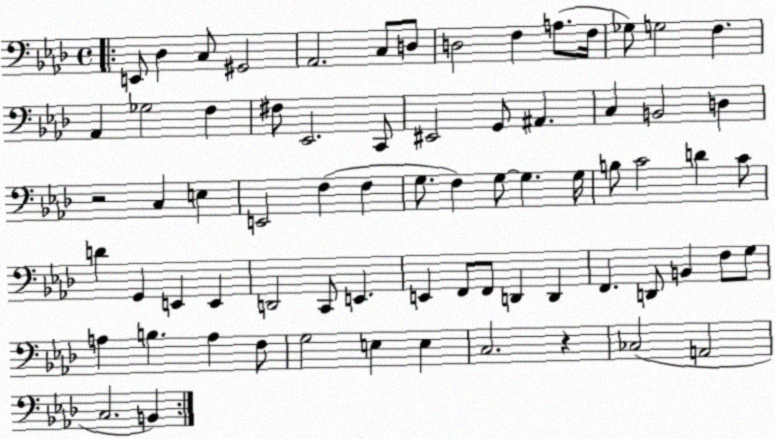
X:1
T:
M:C
L:1/8
K:Ab clef=bass
|: =E,, D,2 C, ^G,,4 | A,,6 C, =D, | =D,4 F,2 (=A,3/2 F,/2 | _G,) =G,4 F,3 |
A,,2 _G,4 F,2 | ^F, E,,6 C,, | ^E,,4 G,, ^A,,3 | C,2 =B,,4 =D,2 |
z4 C,2 =E,2 | =E,,4 (F,2 F,2 | G,3/2 F,2) G,- G,3 G,/2 | =B, C4 =D2 C |
=D2 G,,2 =E,,2 =E,,2 | =D,,4 C,, =E,,3 | =E,,2 F,, F,, =D,,2 =D,,2 | F,,3 =D,, =B,,2 F, G, |
=A,2 =B,3 =A,2 F, | G,4 =E,2 =E,2 | C,6 z2 | (_C,4 =A,,4 |
C,6 =B,,2) :|